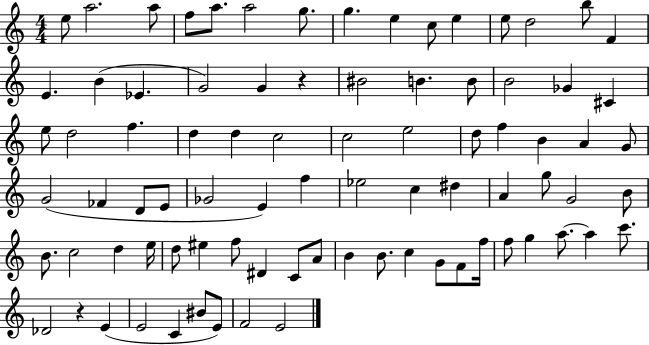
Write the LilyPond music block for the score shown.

{
  \clef treble
  \numericTimeSignature
  \time 4/4
  \key c \major
  e''8 a''2. a''8 | f''8 a''8. a''2 g''8. | g''4. e''4 c''8 e''4 | e''8 d''2 b''8 f'4 | \break e'4. b'4( ees'4. | g'2) g'4 r4 | bis'2 b'4. b'8 | b'2 ges'4 cis'4 | \break e''8 d''2 f''4. | d''4 d''4 c''2 | c''2 e''2 | d''8 f''4 b'4 a'4 g'8 | \break g'2( fes'4 d'8 e'8 | ges'2 e'4) f''4 | ees''2 c''4 dis''4 | a'4 g''8 g'2 b'8 | \break b'8. c''2 d''4 e''16 | d''8 eis''4 f''8 dis'4 c'8 a'8 | b'4 b'8. c''4 g'8 f'8 f''16 | f''8 g''4 a''8.~ a''4 c'''8. | \break des'2 r4 e'4( | e'2 c'4 bis'8 e'8) | f'2 e'2 | \bar "|."
}